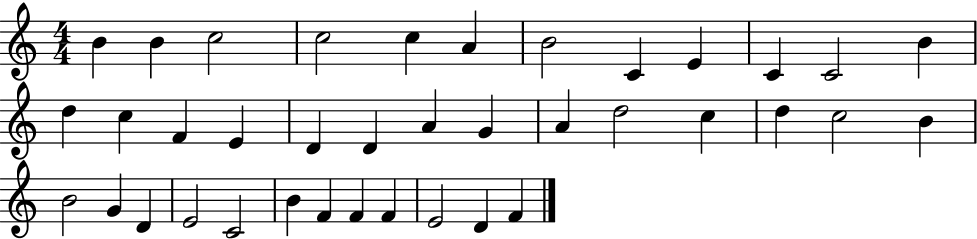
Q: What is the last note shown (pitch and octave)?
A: F4